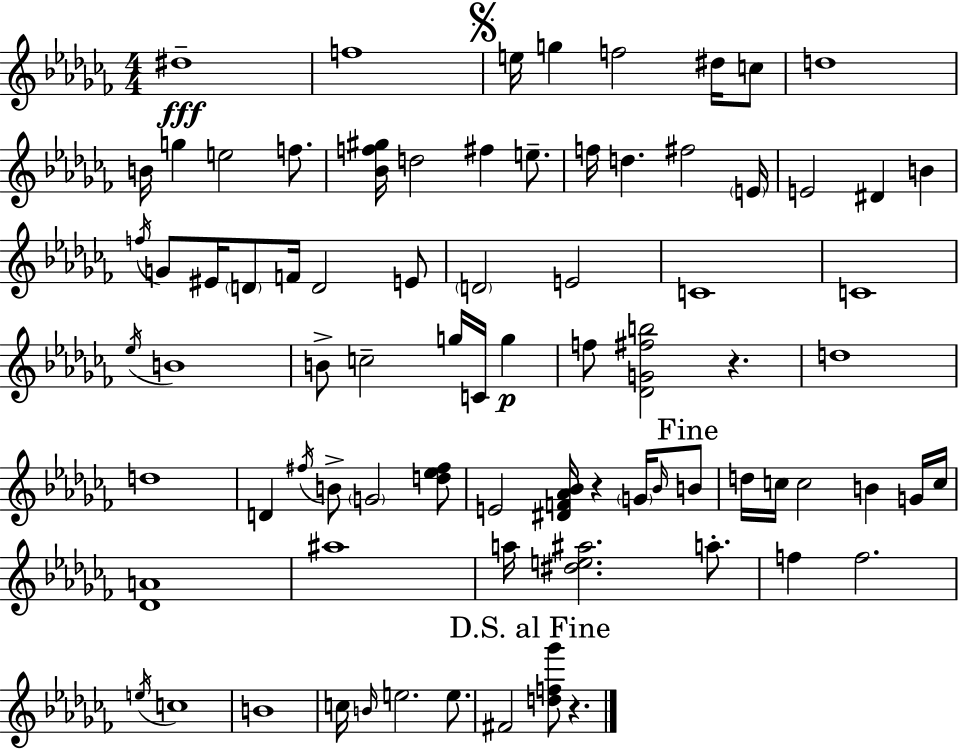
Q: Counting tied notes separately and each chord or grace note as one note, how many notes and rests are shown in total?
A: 80